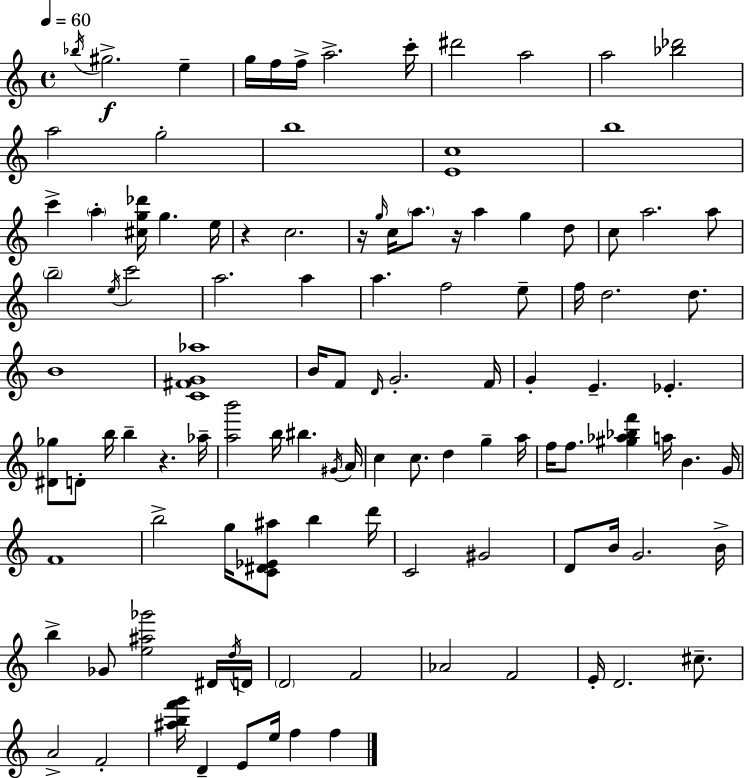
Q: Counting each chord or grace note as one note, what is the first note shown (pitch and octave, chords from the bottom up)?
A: Bb5